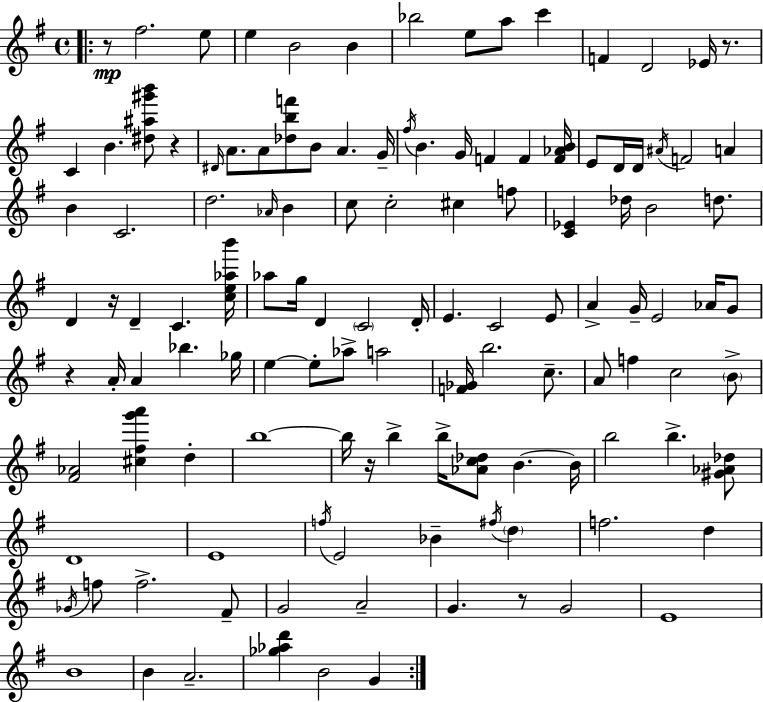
{
  \clef treble
  \time 4/4
  \defaultTimeSignature
  \key e \minor
  \repeat volta 2 { \bar ".|:" r8\mp fis''2. e''8 | e''4 b'2 b'4 | bes''2 e''8 a''8 c'''4 | f'4 d'2 ees'16 r8. | \break c'4 b'4. <dis'' ais'' gis''' b'''>8 r4 | \grace { dis'16 } a'8. a'8 <des'' b'' f'''>8 b'8 a'4. g'16-- | \acciaccatura { fis''16 } b'4. g'16 f'4 f'4 <f' aes' b'>16 | e'8 d'16 d'16 \acciaccatura { ais'16 } f'2 a'4 | \break b'4 c'2. | d''2. \grace { aes'16 } b'4 | c''8 c''2-. cis''4 f''8 | <c' ees'>4 des''16 b'2 d''8. | \break d'4 r16 d'4-- c'4. <c'' e'' aes'' b'''>16 | aes''8 g''16 d'4 \parenthesize c'2 d'16-. | e'4. c'2 e'8 | a'4-> g'16-- e'2 aes'16 g'8 | \break r4 a'16-. a'4 bes''4. ges''16 | e''4~ e''8-. aes''8-> a''2 | <f' ges'>16 b''2. c''8.-- | a'8 f''4 c''2 \parenthesize b'8-> | \break <fis' aes'>2 <cis'' fis'' g''' a'''>4 d''4-. | b''1~ | b''16 r16 b''4-> b''16-> <aes' c'' des''>8 b'4.~ b'16 | b''2 b''4.-> <gis' aes' des''>8 | \break d'1 | e'1 | \acciaccatura { f''16 } e'2 bes'4-- \acciaccatura { fis''16 } \parenthesize d''4 | f''2. d''4 | \break \acciaccatura { ges'16 } f''8 f''2.-> fis'8-- | g'2 a'2-- | g'4. r8 g'2 | e'1 | \break b'1 | b'4 a'2.-- | <ges'' aes'' d'''>4 b'2 g'4 | }
}